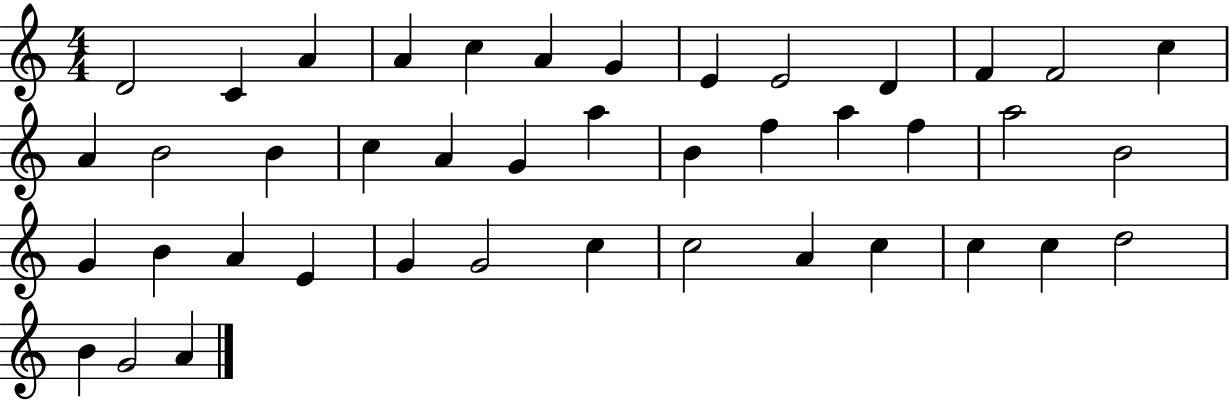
D4/h C4/q A4/q A4/q C5/q A4/q G4/q E4/q E4/h D4/q F4/q F4/h C5/q A4/q B4/h B4/q C5/q A4/q G4/q A5/q B4/q F5/q A5/q F5/q A5/h B4/h G4/q B4/q A4/q E4/q G4/q G4/h C5/q C5/h A4/q C5/q C5/q C5/q D5/h B4/q G4/h A4/q